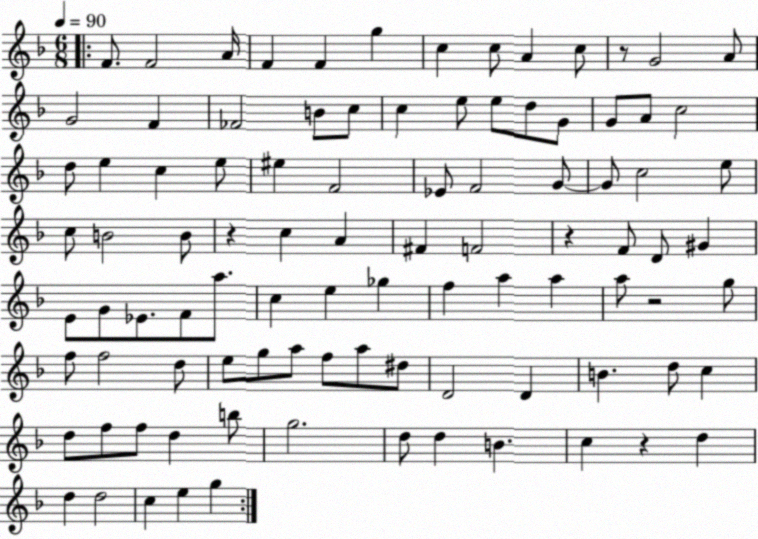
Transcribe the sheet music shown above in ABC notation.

X:1
T:
M:6/8
L:1/8
Q:1/4=90
K:F
|: F3/2 F4 A/2 | F2 F2 g2 | c2 c A2 c | z G4 A |
G4 F2 | _F4 =B c | c2 e e d G | G A c4 |
d e2 c2 e | ^e2 F4 | _E F4 G- | G c4 e |
c =B4 =B | z2 c2 A2 | ^F2 =F4 | z2 F D ^G2 |
E G _E3/2 F a3/2 | c2 e2 _g2 | f2 a2 a2 | a z4 g |
f f4 d | e g a f a ^d | D4 D2 | =B3 d c2 |
d f f d2 =b | g6 | d d2 =B3 | c2 z2 d2 |
d2 d4 | c2 e2 g2 :|